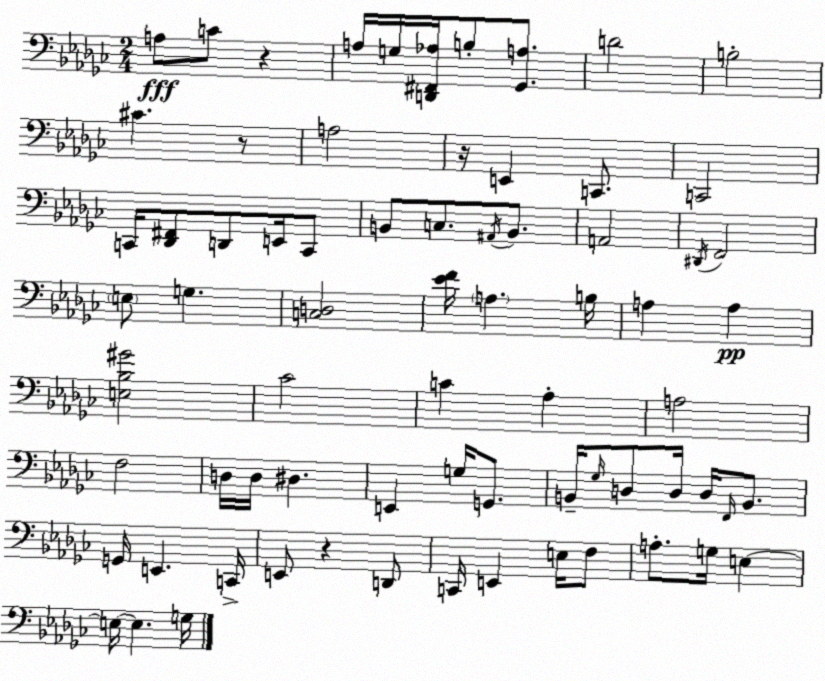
X:1
T:
M:2/4
L:1/8
K:Ebm clef=bass
!fff!=A, =C z2 | =A,/2 =G,/2 [=D,,^F,,_A,]/2 .=B, [_G,,=A,]3/2 | =D4 | .=B,4 |
^C3 z | =A,4 | z/2 =E,,2 =C,,3/2 | =C,,4 |
=C,,/2 [D,,^F,,] =D,, =E,,/2 =C,, | =B,, =C,3/2 {/^A,,/2} =B,,3/2 | =A,,4 | {/^D,,/2} F,,4 |
=E, =G,3 | [=C,=D,]4 | [EF]/2 =A,3 =B,/2 | =A,2 !pp!=A,2 |
[=E,B,^G]4 | C4 | =C2 .A,2 | =A,4 |
F,4 | =D,/2 =D,/2 ^D,3 | =E,,2 =G,/2 =G,,3/2 | !tenuto!=B,,/2 {G,/2} =D, =D,/2 =D,/2 {F,,/2} =B,,3/2 |
=G,,/2 =E,,3 !accent!=C,,/2 | =E,, z2 =D,, | =C,,/2 =E,,2 =E,/2 F, | .=A,3/2 =G,/2 =E,2- |
=E,/2- =E,3 =G,/2 |]